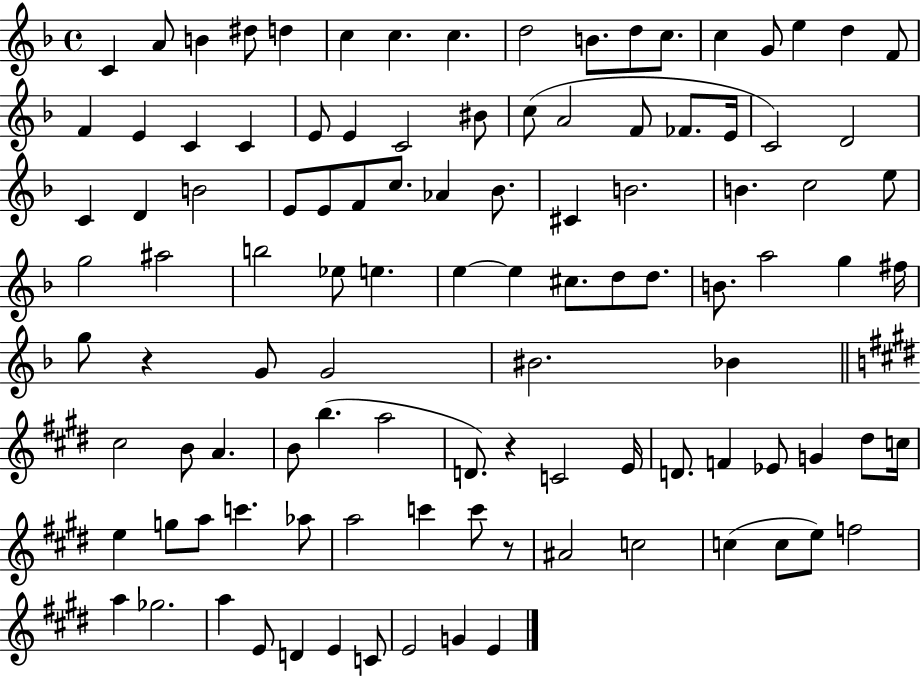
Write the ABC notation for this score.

X:1
T:
M:C
L:1/8
K:F
C2 A =B2 ^d =d2 | c2 c3 c3 | d4 =B3/2 d c3/2 | c2 G e2 d2 F |
F2 E2 C2 C2 | E E2 C4 ^B | (c A4 F _F3/2 E/2 | C4) D4 |
C2 D2 =B4 | E E F c3/2 _A2 B3/2 | ^C2 =B6 | =B3 c4 e |
g4 ^a4 | =b4 _e =e3 | e2- e2 ^c3/2 d d3/2 | =B3/2 a4 g2 ^f/2 |
g z2 G G4 | ^B6 _B2 ||
K:E
c4 B A3 | B (b3 a4 | =D3/2) z2 =C4 E/2 | =D3/2 =F2 _E =G2 ^d =c/2 |
e2 =g a =c'3 _a | a4 =c'2 =c' z | ^A4 =c4 | (=c2 =c e) =f4 |
a2 _g6 | a2 E =D2 E2 =C | E4 =G2 E2 |]